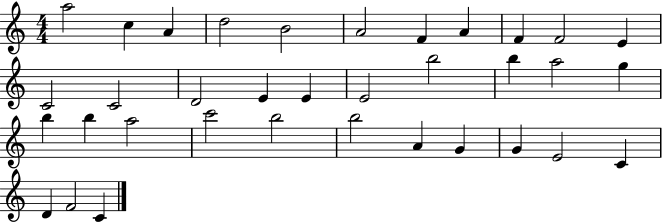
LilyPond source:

{
  \clef treble
  \numericTimeSignature
  \time 4/4
  \key c \major
  a''2 c''4 a'4 | d''2 b'2 | a'2 f'4 a'4 | f'4 f'2 e'4 | \break c'2 c'2 | d'2 e'4 e'4 | e'2 b''2 | b''4 a''2 g''4 | \break b''4 b''4 a''2 | c'''2 b''2 | b''2 a'4 g'4 | g'4 e'2 c'4 | \break d'4 f'2 c'4 | \bar "|."
}